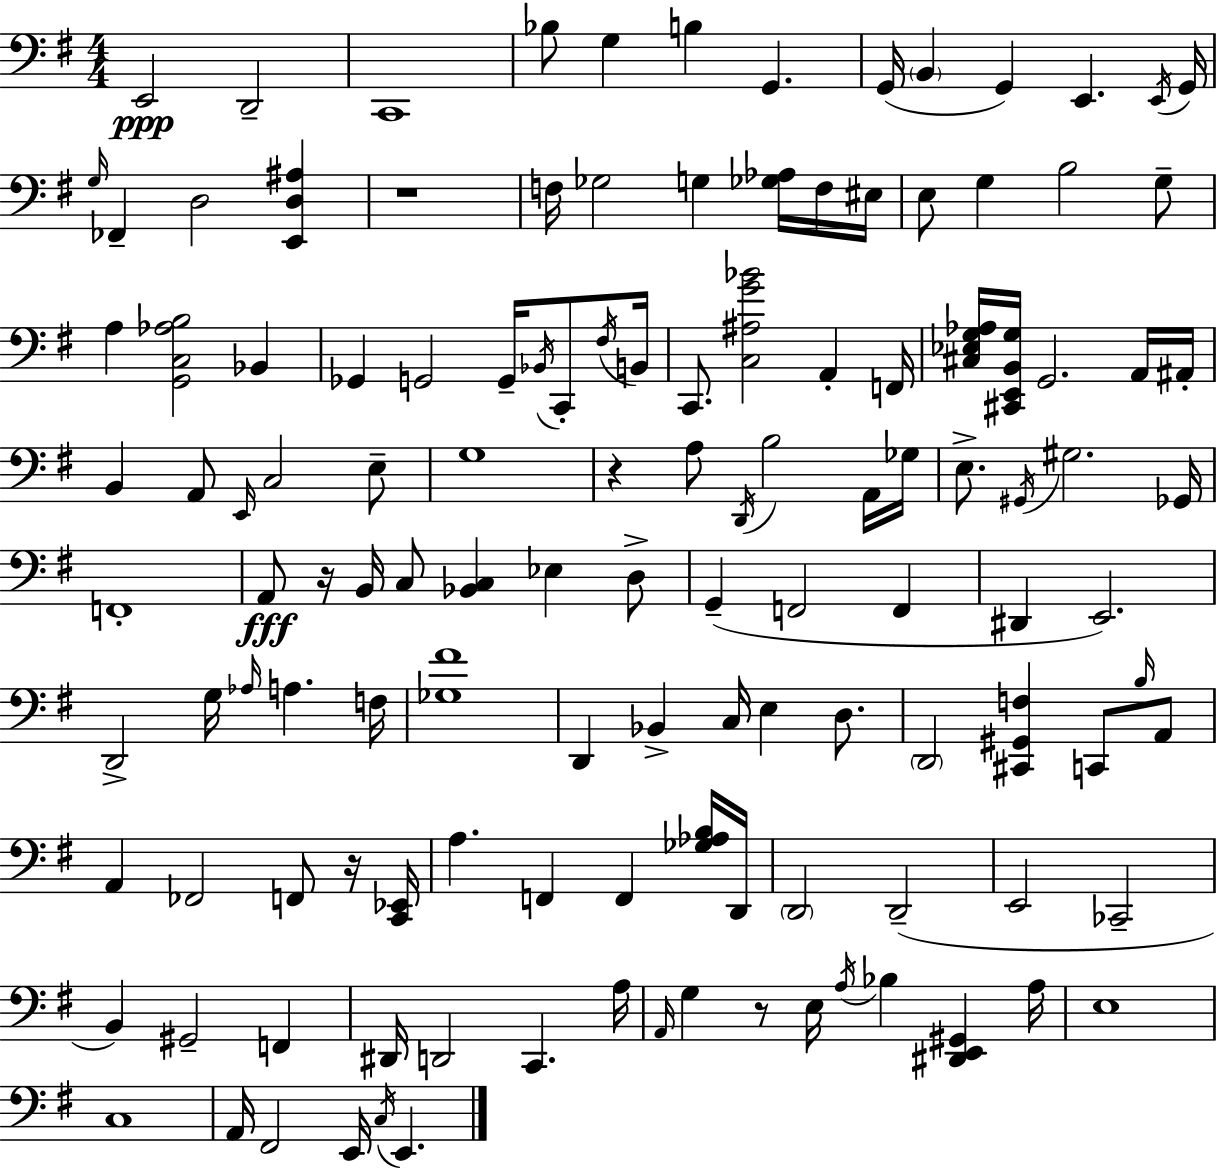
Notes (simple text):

E2/h D2/h C2/w Bb3/e G3/q B3/q G2/q. G2/s B2/q G2/q E2/q. {E2/s} G2/s {G3/s} Fb2/q D3/h [E2,D3,A#3]/q R/w F3/s Gb3/h G3/q [Gb3,Ab3]/s F3/s E#3/s E3/e G3/q B3/h G3/e A3/q [G2,C3,Ab3,B3]/h Bb2/q Gb2/q G2/h G2/s {Bb2/s} C2/e {F#3/s} B2/s C2/e. [C3,A#3,G4,Bb4]/h A2/q F2/s [C#3,Eb3,G3,Ab3]/s [C#2,E2,B2,G3]/s G2/h. A2/s A#2/s B2/q A2/e {E2/s} C3/h E3/e G3/w R/q A3/e {D2/s} B3/h A2/s Gb3/s E3/e. {G#2/s} G#3/h. Gb2/s F2/w A2/e R/s B2/s C3/e [Bb2,C3]/q Eb3/q D3/e G2/q F2/h F2/q D#2/q E2/h. D2/h G3/s {Ab3/s} A3/q. F3/s [Gb3,F#4]/w D2/q Bb2/q C3/s E3/q D3/e. D2/h [C#2,G#2,F3]/q C2/e {B3/s} A2/e A2/q Fb2/h F2/e R/s [C2,Eb2]/s A3/q. F2/q F2/q [Gb3,Ab3,B3]/s D2/s D2/h D2/h E2/h Cb2/h B2/q G#2/h F2/q D#2/s D2/h C2/q. A3/s {A2/s} G3/q R/e E3/s {A3/s} Bb3/q [D#2,E2,G#2]/q A3/s E3/w C3/w A2/s F#2/h E2/s {C3/s} E2/q.